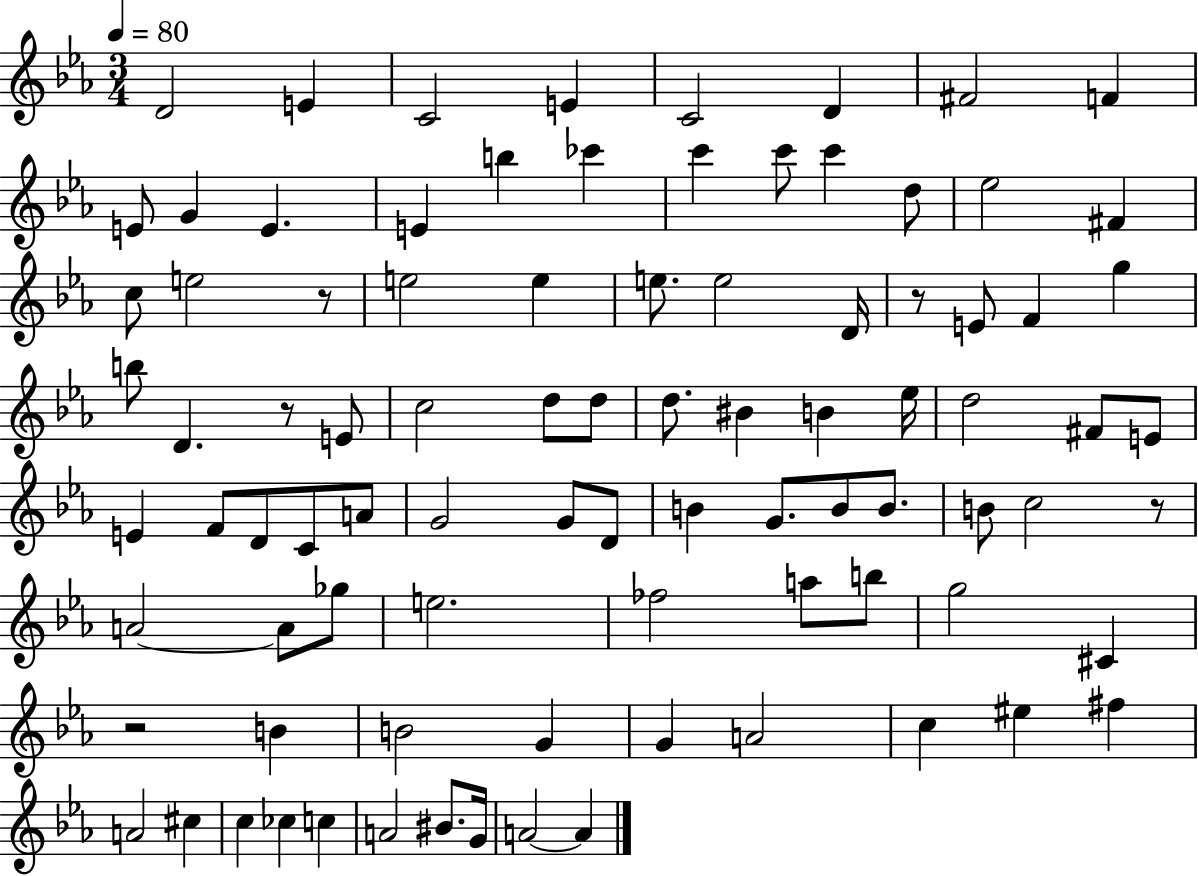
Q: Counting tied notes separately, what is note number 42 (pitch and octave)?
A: F#4